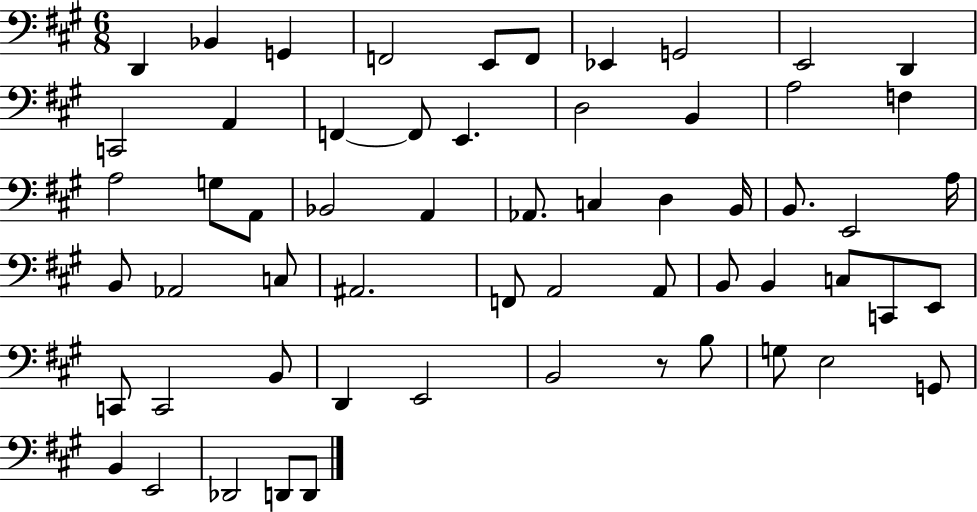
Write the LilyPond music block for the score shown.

{
  \clef bass
  \numericTimeSignature
  \time 6/8
  \key a \major
  d,4 bes,4 g,4 | f,2 e,8 f,8 | ees,4 g,2 | e,2 d,4 | \break c,2 a,4 | f,4~ f,8 e,4. | d2 b,4 | a2 f4 | \break a2 g8 a,8 | bes,2 a,4 | aes,8. c4 d4 b,16 | b,8. e,2 a16 | \break b,8 aes,2 c8 | ais,2. | f,8 a,2 a,8 | b,8 b,4 c8 c,8 e,8 | \break c,8 c,2 b,8 | d,4 e,2 | b,2 r8 b8 | g8 e2 g,8 | \break b,4 e,2 | des,2 d,8 d,8 | \bar "|."
}